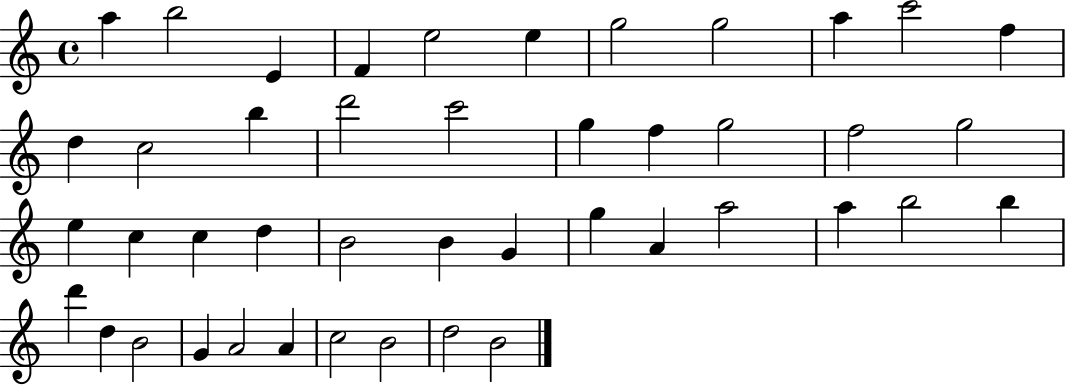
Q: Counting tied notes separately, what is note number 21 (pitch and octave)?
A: G5